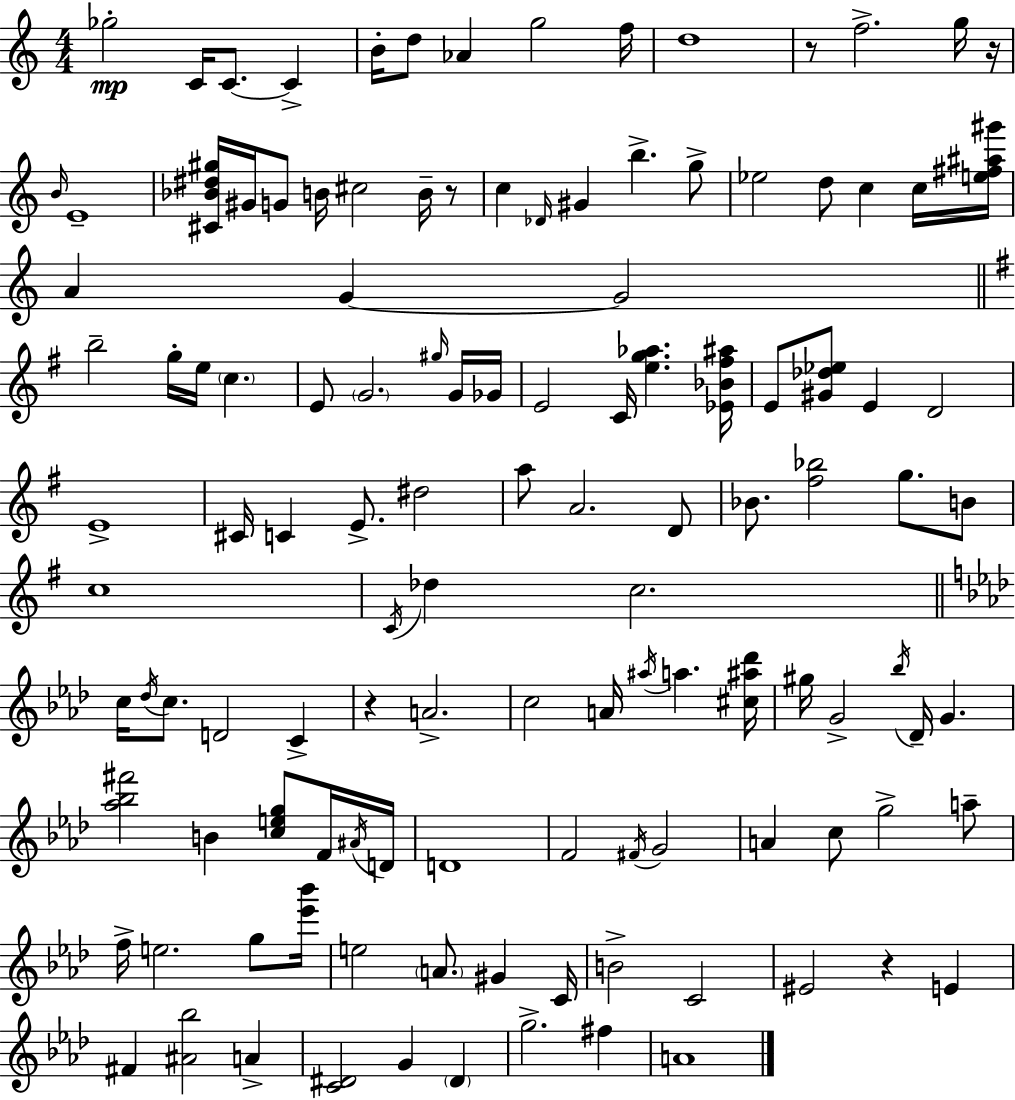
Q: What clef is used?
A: treble